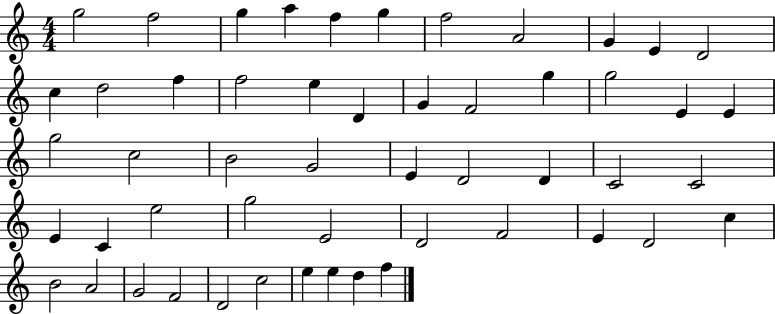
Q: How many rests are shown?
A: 0